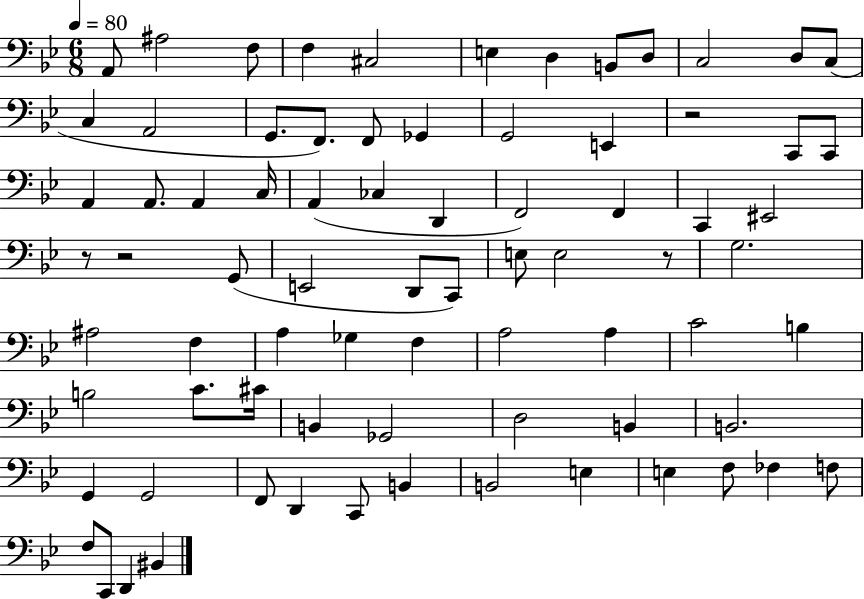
X:1
T:
M:6/8
L:1/8
Q:1/4=80
K:Bb clef=bass
A,, ^A,4 F, | F,2 ^C,4 | =E,2 D,2 =B,, D, | C,4 D, (C, |
C,2 A,,4 | G,,3/2 F,,3/2) F,, _G,,2 | G,,4 =E,,2 | z4 C,, C,, |
A,,2 A,,3/2 A,,2 C,/2 | (A,,2 _C,2 D,,2 | F,,4) F,,2 | C,,2 ^E,,4 |
z z4 (G,, | =E,,4 D,, C,,) | =E, =E,4 z | G,6 |
^A,4 F,2 | A,2 _G,2 F,2 | A,4 A,2 | C4 =B,2 |
=B,4 C3/2 ^C/2 | =B,,2 _G,,4 | D,4 =B,,2 | =B,,6 |
G,,2 G,,4 | F,, D,,2 C,, =B,,2 | =B,,4 =E,2 | =E,2 F, _F,2 =F, |
F, C,, D,,2 ^B,,2 |]